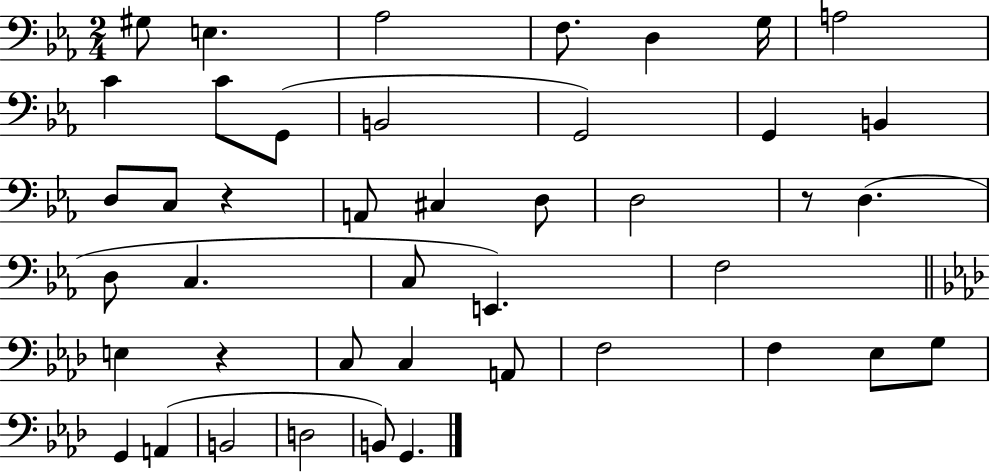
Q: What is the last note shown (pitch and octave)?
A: G2